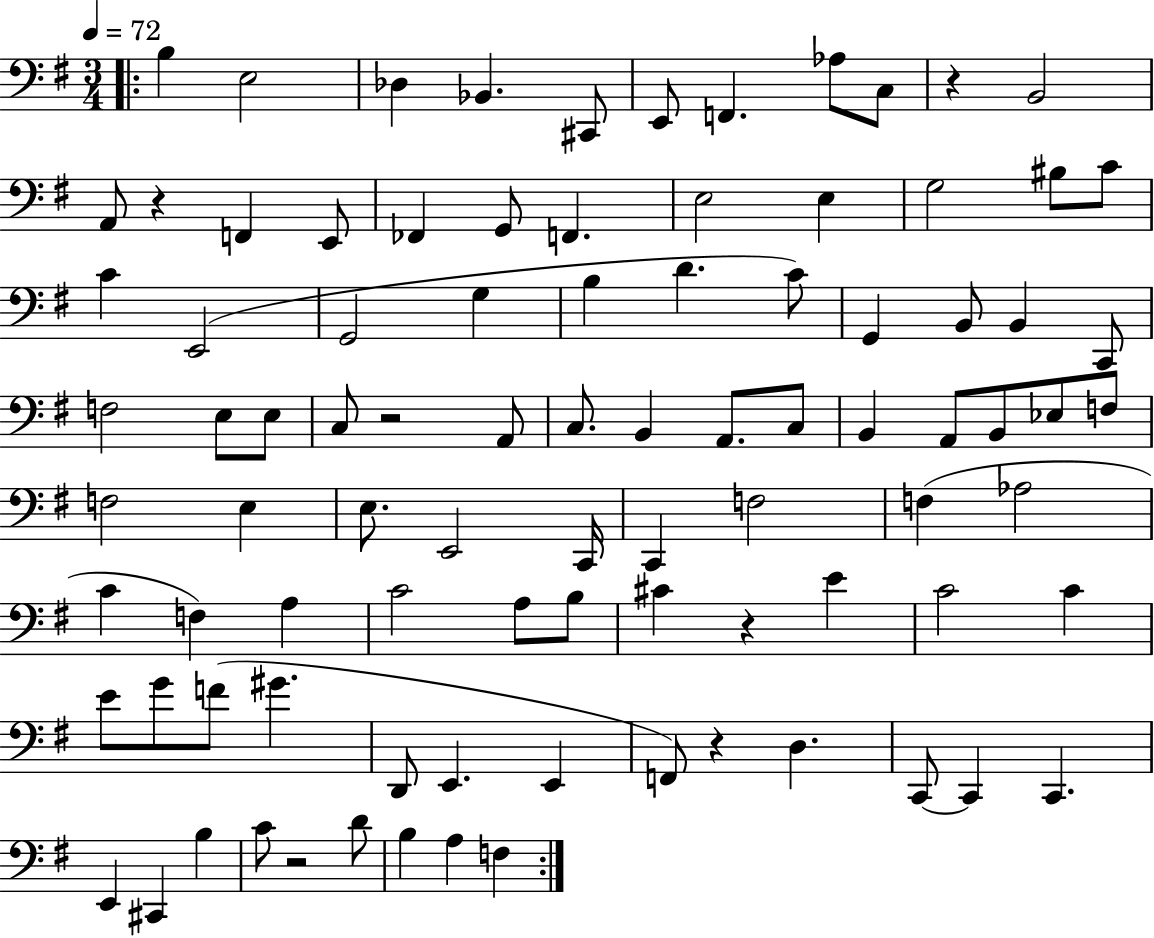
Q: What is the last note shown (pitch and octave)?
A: F3